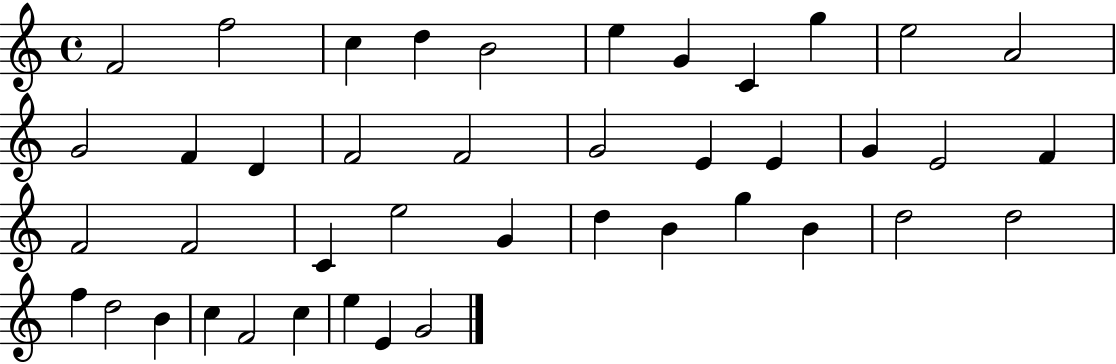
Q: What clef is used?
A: treble